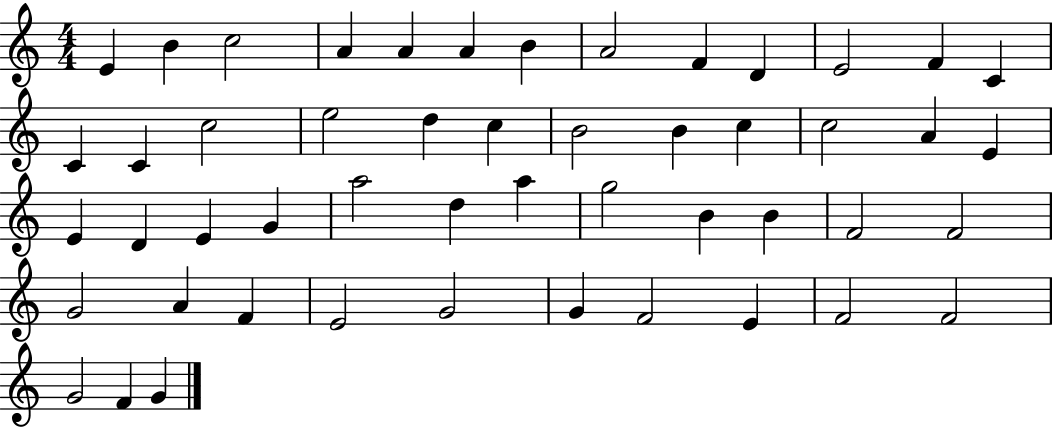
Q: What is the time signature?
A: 4/4